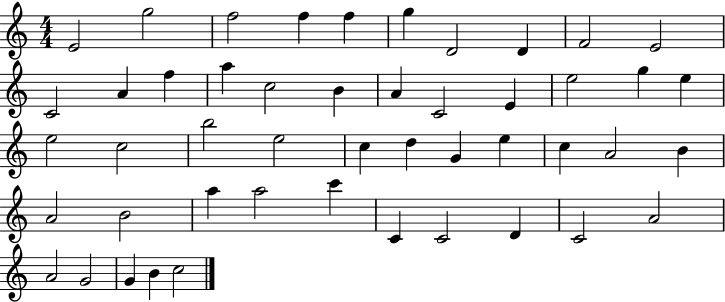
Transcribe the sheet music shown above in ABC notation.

X:1
T:
M:4/4
L:1/8
K:C
E4 g4 | f4 f2 f2 | g2 D4 D2 | F4 E4 |
C4 A2 f2 | a2 c4 B2 | A2 C4 E2 | e4 g2 e2 |
e4 c4 | b4 e4 | c2 d2 G2 e2 | c2 A4 B2 |
A4 B4 | a2 a4 c'2 | C2 C4 D2 | C4 A4 |
A4 G4 | G2 B2 c4 |]